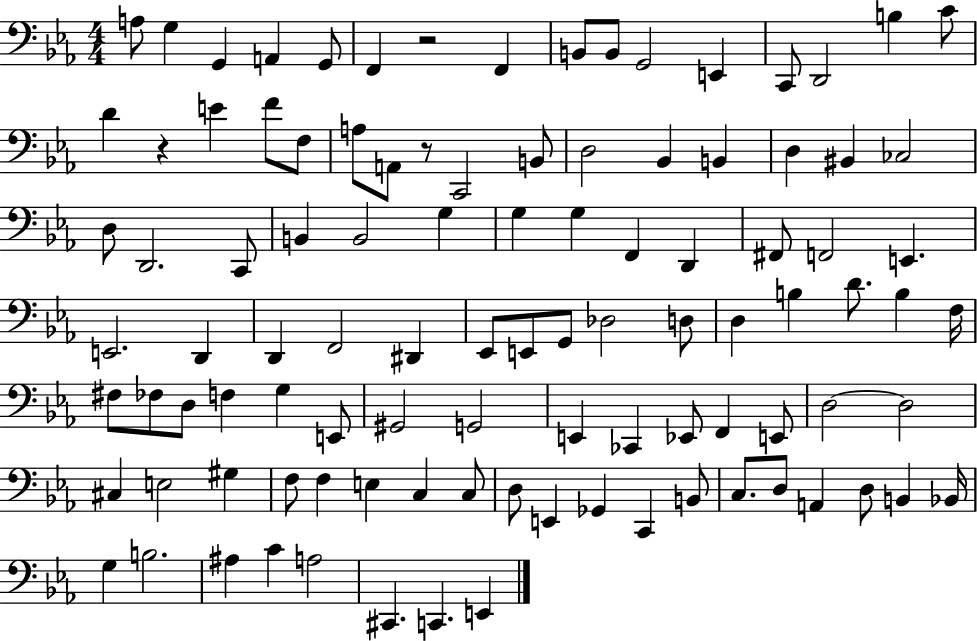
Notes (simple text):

A3/e G3/q G2/q A2/q G2/e F2/q R/h F2/q B2/e B2/e G2/h E2/q C2/e D2/h B3/q C4/e D4/q R/q E4/q F4/e F3/e A3/e A2/e R/e C2/h B2/e D3/h Bb2/q B2/q D3/q B#2/q Cb3/h D3/e D2/h. C2/e B2/q B2/h G3/q G3/q G3/q F2/q D2/q F#2/e F2/h E2/q. E2/h. D2/q D2/q F2/h D#2/q Eb2/e E2/e G2/e Db3/h D3/e D3/q B3/q D4/e. B3/q F3/s F#3/e Fb3/e D3/e F3/q G3/q E2/e G#2/h G2/h E2/q Cb2/q Eb2/e F2/q E2/e D3/h D3/h C#3/q E3/h G#3/q F3/e F3/q E3/q C3/q C3/e D3/e E2/q Gb2/q C2/q B2/e C3/e. D3/e A2/q D3/e B2/q Bb2/s G3/q B3/h. A#3/q C4/q A3/h C#2/q. C2/q. E2/q